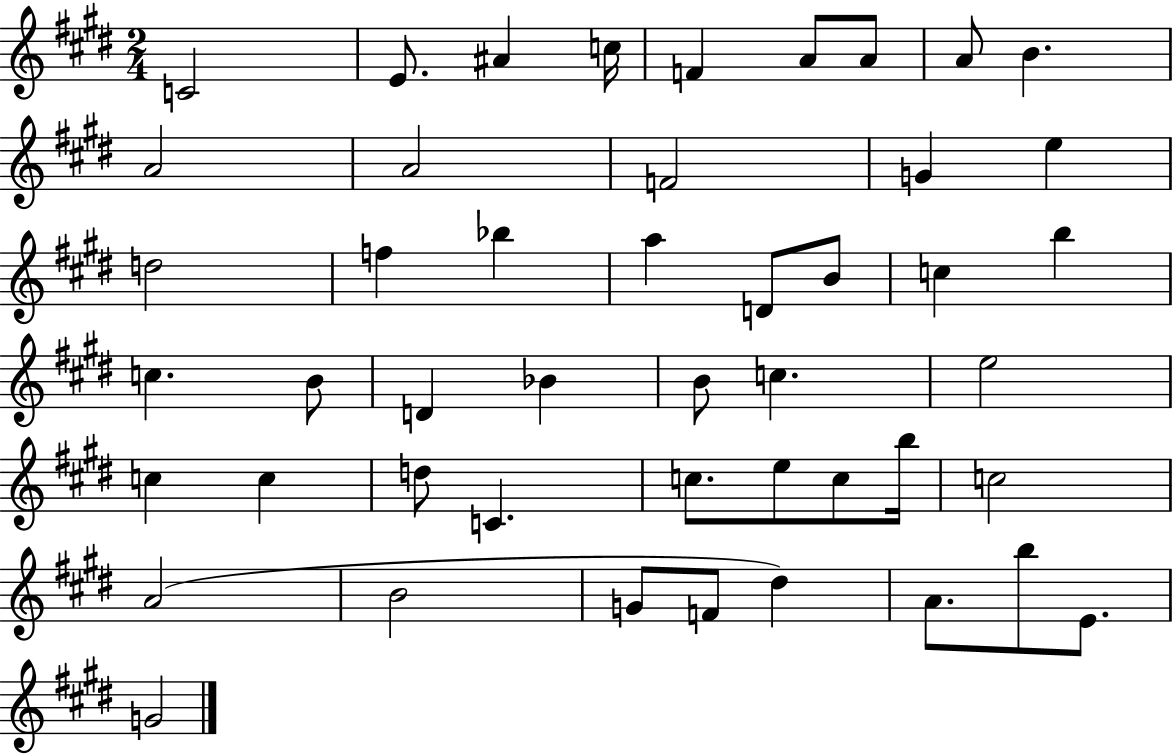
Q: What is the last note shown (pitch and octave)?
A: G4